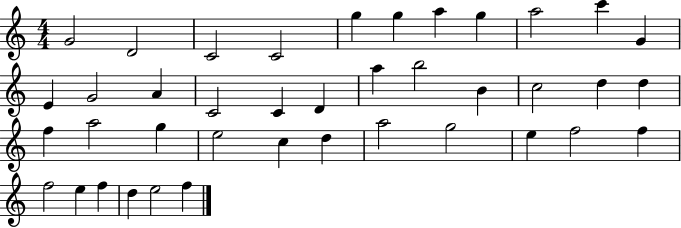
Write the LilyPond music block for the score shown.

{
  \clef treble
  \numericTimeSignature
  \time 4/4
  \key c \major
  g'2 d'2 | c'2 c'2 | g''4 g''4 a''4 g''4 | a''2 c'''4 g'4 | \break e'4 g'2 a'4 | c'2 c'4 d'4 | a''4 b''2 b'4 | c''2 d''4 d''4 | \break f''4 a''2 g''4 | e''2 c''4 d''4 | a''2 g''2 | e''4 f''2 f''4 | \break f''2 e''4 f''4 | d''4 e''2 f''4 | \bar "|."
}